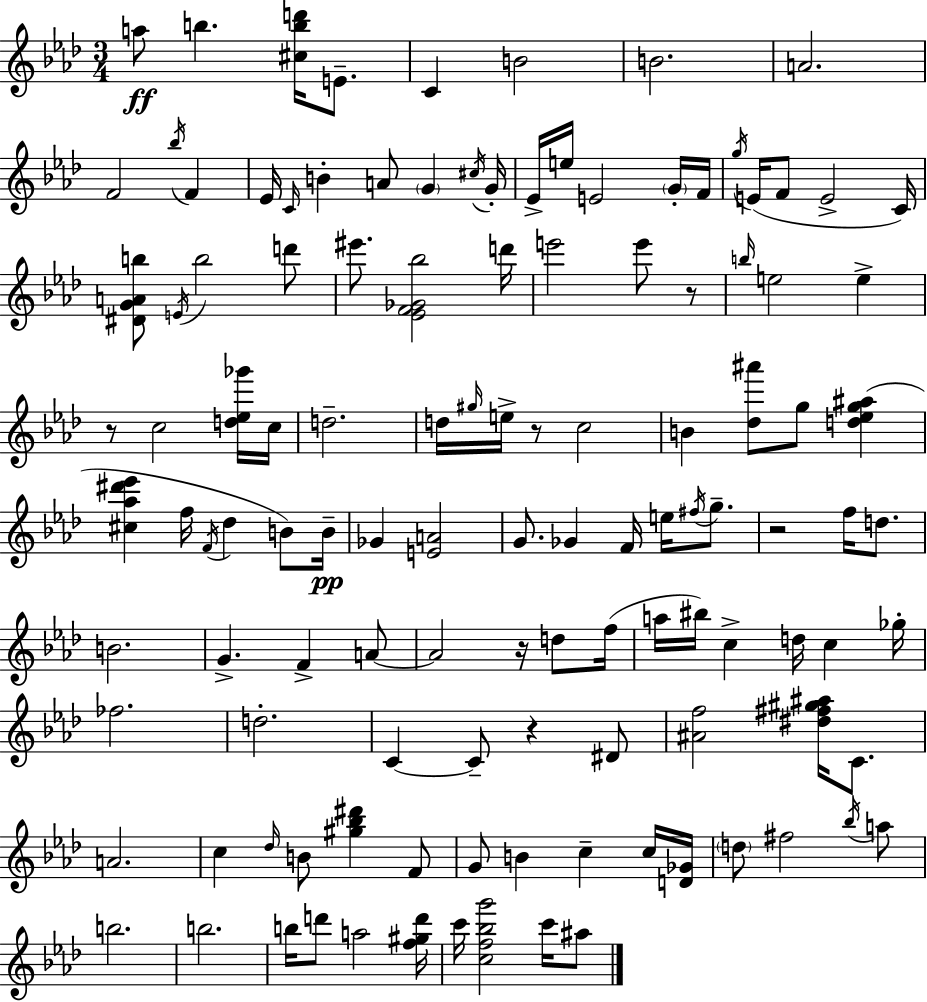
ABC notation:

X:1
T:
M:3/4
L:1/8
K:Ab
!ff!=a =b3 [^c=b=d']/2 !tenuto!=E3/2 | C2 =B4 | =B6 | =A6 |
F4 {/b/2} F2 | E/2 {C/2} .=B2 =A G2 {/^c/2} .G/2 | !accent!E/2 =e/2 =E4 .G/2 F/2 | {/g/2} (=E/2 F !accent!=E4 C/2) |
[^DG=A=b] {/=E/2} =b4 =d' | ^e'3/2 [_EF_Gb]4 =d'/2 | =e'4 =e' z | {=b/2} =e4 !accent!=e2 |
z c4 [=de_g']/2 c/2 | !tenuto!=d6 | =d/2 {^g/2} !accent!=e/2 z c4 | =B2 [d^a'] g ([=deg^a]2 |
[^ca^d'e']2 f/2 {/F/2} _d2 =B) !pp!!tenuto!=B/2 | _G2 [=E=A]4 | G3/2 _G2 F/2 =e/2 {/^f/2} !tenuto!=g3/2 | z4 f/2 =d3/2 |
=B6 | !accent!G3 !accent!F2 =A- | =A4 z/2 =d (f/2 | =a/2 ^b/2) !accent!c2 =d/2 c2 ._g/2 |
_f6 | .=d6 | C2- !tenuto!C z2 ^D | [^Af]4 [^d^f^g^a]/2 C3/2 |
=A6 | c2 {d/2} =B [^g_b^d']2 F | G =B2 !tenuto!c2 c/2 [=D_G]/2 | =d ^f4 {/b/2} =a |
=b6 | =b6 | =b/2 =d' =a4 [f^g=d']/2 | c'/2 [cfbg']4 c'/2 ^a |]